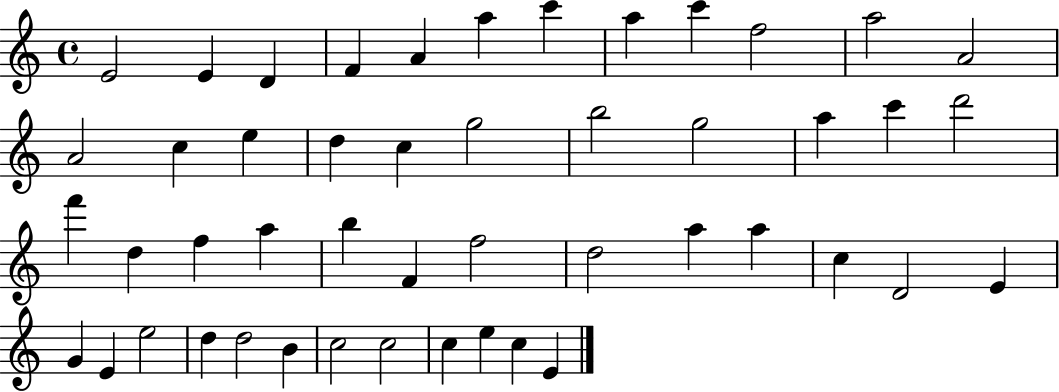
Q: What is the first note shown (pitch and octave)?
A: E4